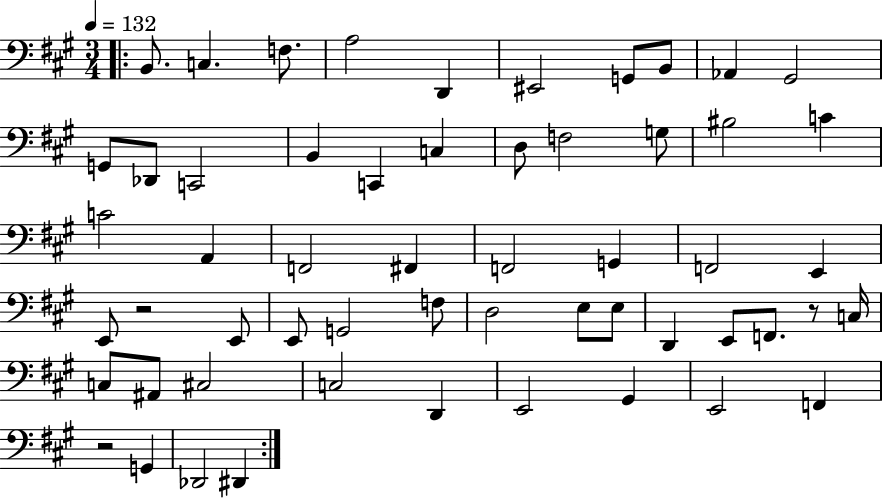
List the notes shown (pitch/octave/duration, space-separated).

B2/e. C3/q. F3/e. A3/h D2/q E#2/h G2/e B2/e Ab2/q G#2/h G2/e Db2/e C2/h B2/q C2/q C3/q D3/e F3/h G3/e B#3/h C4/q C4/h A2/q F2/h F#2/q F2/h G2/q F2/h E2/q E2/e R/h E2/e E2/e G2/h F3/e D3/h E3/e E3/e D2/q E2/e F2/e. R/e C3/s C3/e A#2/e C#3/h C3/h D2/q E2/h G#2/q E2/h F2/q R/h G2/q Db2/h D#2/q